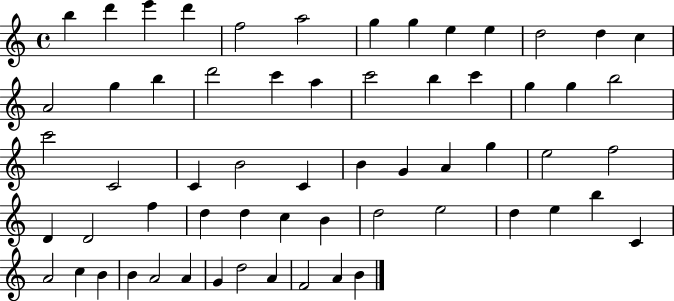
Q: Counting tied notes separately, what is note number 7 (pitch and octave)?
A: G5